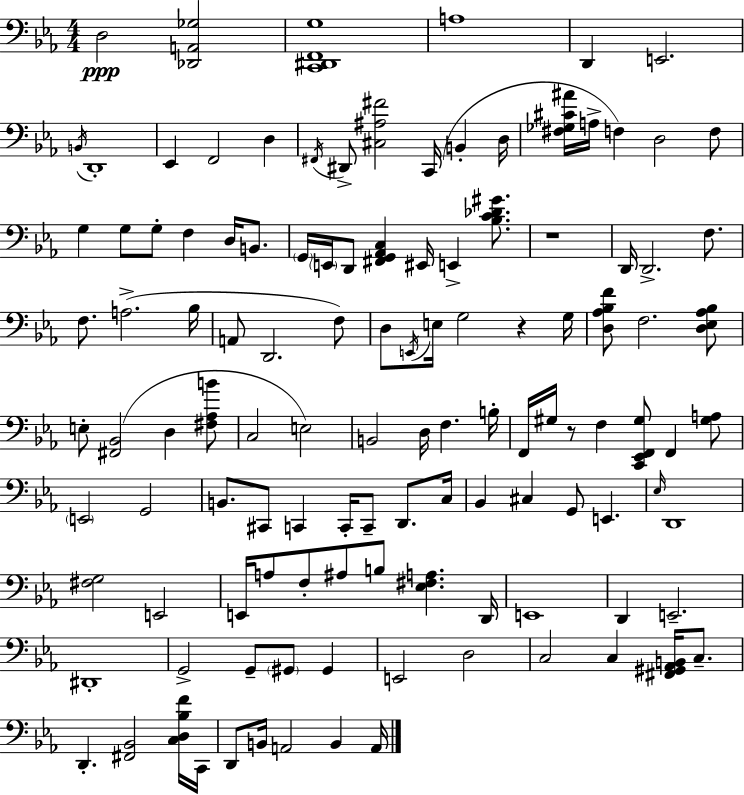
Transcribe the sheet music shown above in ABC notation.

X:1
T:
M:4/4
L:1/8
K:Eb clef=bass
!ppp!D,4 [_D,,=A,,_G,]4 | [C,,^D,,F,,G,]8 | =A,8 | D,,2 =E,,6 |
{/=B,,/2} .D,,8 | E,,2 F,,4 D,2 | {/^F,,/2} !accent!^D,, [^C,^A,^F]4 (=C,,/2 .=B,,2 =D,/2 | [^F,_G,^C^A]/2 !accent!=A,/2 =F,2) D,4 =F, |
G,2 G, .G, F,2 D,/2 =B,,3/2 | G,,/2 =E,,/2 D,, [^F,,G,,A,,C,]2 ^E,,/2 !accent!=E,,2 [B,C_D^G]3/2 | z8 | D,,/2 !accent!D,,6 F,3/2 |
F,3/2 (!accent!=A,6 B,/2 | =A,, D,,6 F,) | D, {/=E,,/2} =E,/2 G,4 z2 G,/2 | [D,A,B,F] F,6 [D,E,A,B,] |
.=E, ([^F,,B,,]4 D,2 [^F,A,=B] | C,4 =E,4) | =B,,4 D,/2 F,3 .=B,/2 | F,,/2 ^G,/2 z F,2 [C,,E,,F,,^G,] F,,2 [^G,=A,] |
=E,,4 G,,4 | =B,,3/2 ^C,, =C,,2 .=C,,/2 !tenuto!=C,, D,,3/2 =C,/2 | B,,2 ^C,2 G,, =E,,3 | {E,/2} D,,8 |
[^F,G,]4 =E,,4 | =E,,/2 =A, .F, ^A, =B, [_E,^F,=A,]3 D,,/2 | =E,,8 | D,,2 !tenuto!=E,,6 |
.^D,,8 | !accent!G,,4 !tenuto!G,, ^G,, ^G,,2 | =E,,4 D,4 | C,4 C,2 [^F,,^G,,A,,=B,,]/2 !tenuto!C,3/2 |
.D,,3 [^F,,B,,]4 [C,D,B,=F]/2 C,,/2 | D,, =B,,/2 =A,,4 =B,,2 =A,,/2 |]